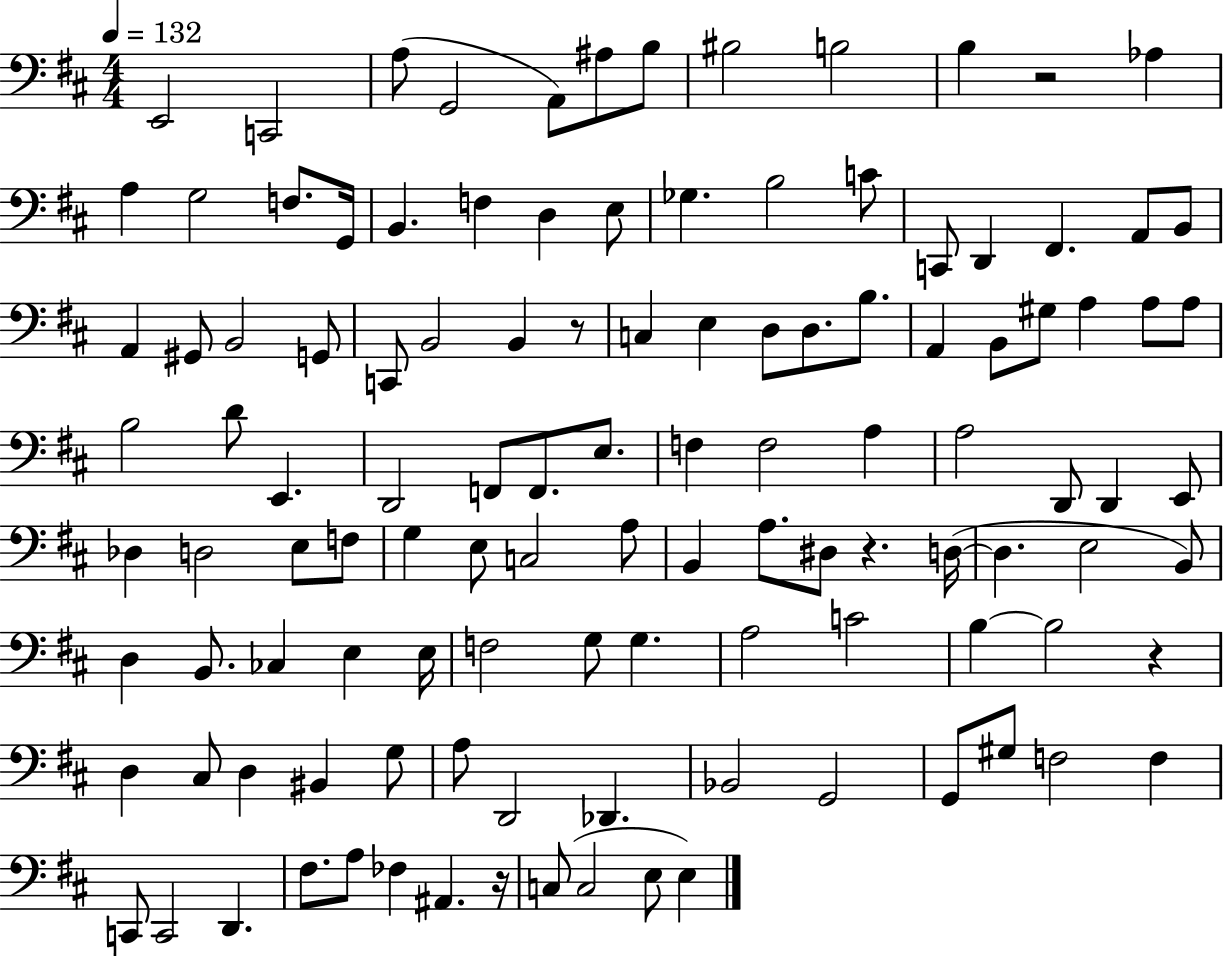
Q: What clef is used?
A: bass